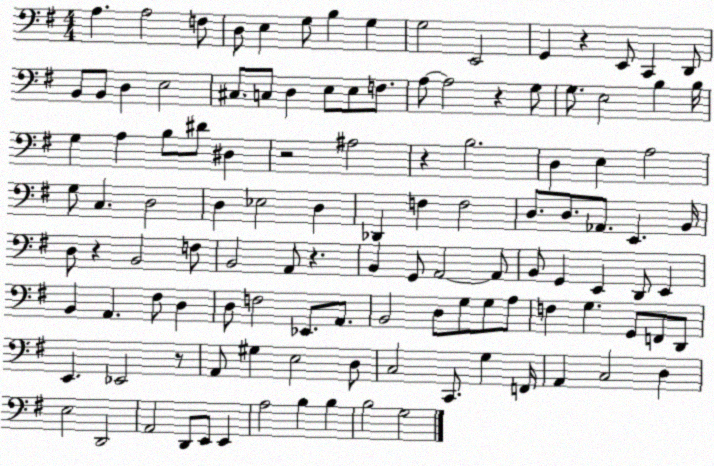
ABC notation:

X:1
T:
M:4/4
L:1/8
K:G clef=bass
A,3 A,4 =F, | D, E,2 G, B,2 G,2 | G,4 E,,4 | G,,2 z2 E,, C,,2 D,, |
B,, B,, D,2 E,4 | ^C,3/2 =C, D,2 E, E, =F,3/2 | A,- A,4 z2 G, | G,3/2 E,4 B,2 B,/2 |
G,2 A,2 B, ^D ^D,2 | z4 ^A,4 | z2 B,6 | D,2 E,2 A,4 |
G, C,3 D,4 | D,2 _E,4 D,2 | _D,,2 =F,2 =F,4 | D,3/2 D,3/2 _A,,3/2 E,,3 B,,/2 |
D, z2 B,,4 =F, | B,,4 A,, z3 | B,,2 G,, A,,4- A,, | B,, G,,2 E,,2 D,, E,,2 |
B,,2 A,,3 F, D,2 | D, =F,4 _E,,3/2 A,,3/2 | B,,4 D, G, G, A, | =F,2 G,3 G,, =F,, D,, |
E,,3 _E,,4 z | A,, ^G,2 E,4 D, | C,4 C,,3/2 G,2 =F,,/2 | A,,2 C,4 D,2 |
E,4 D,,4 | A,,4 D,, E,, E,,2 | A,4 B,2 B,2 | B,4 G,4 |]